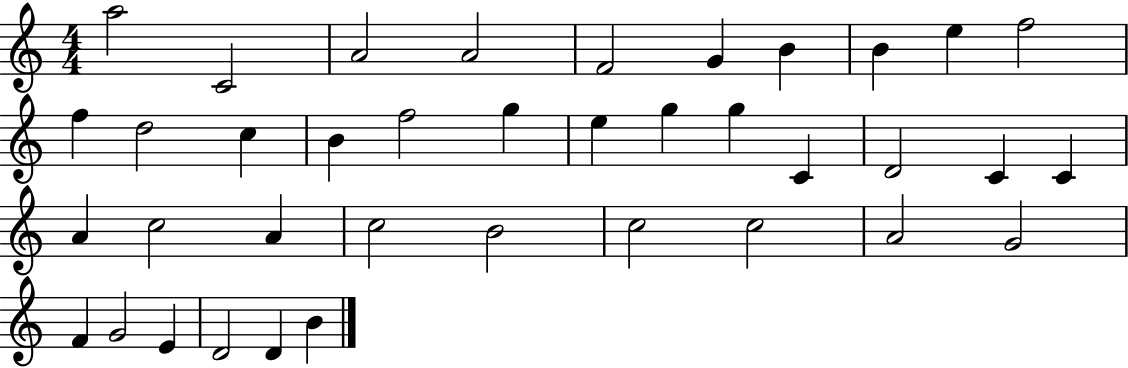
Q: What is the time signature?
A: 4/4